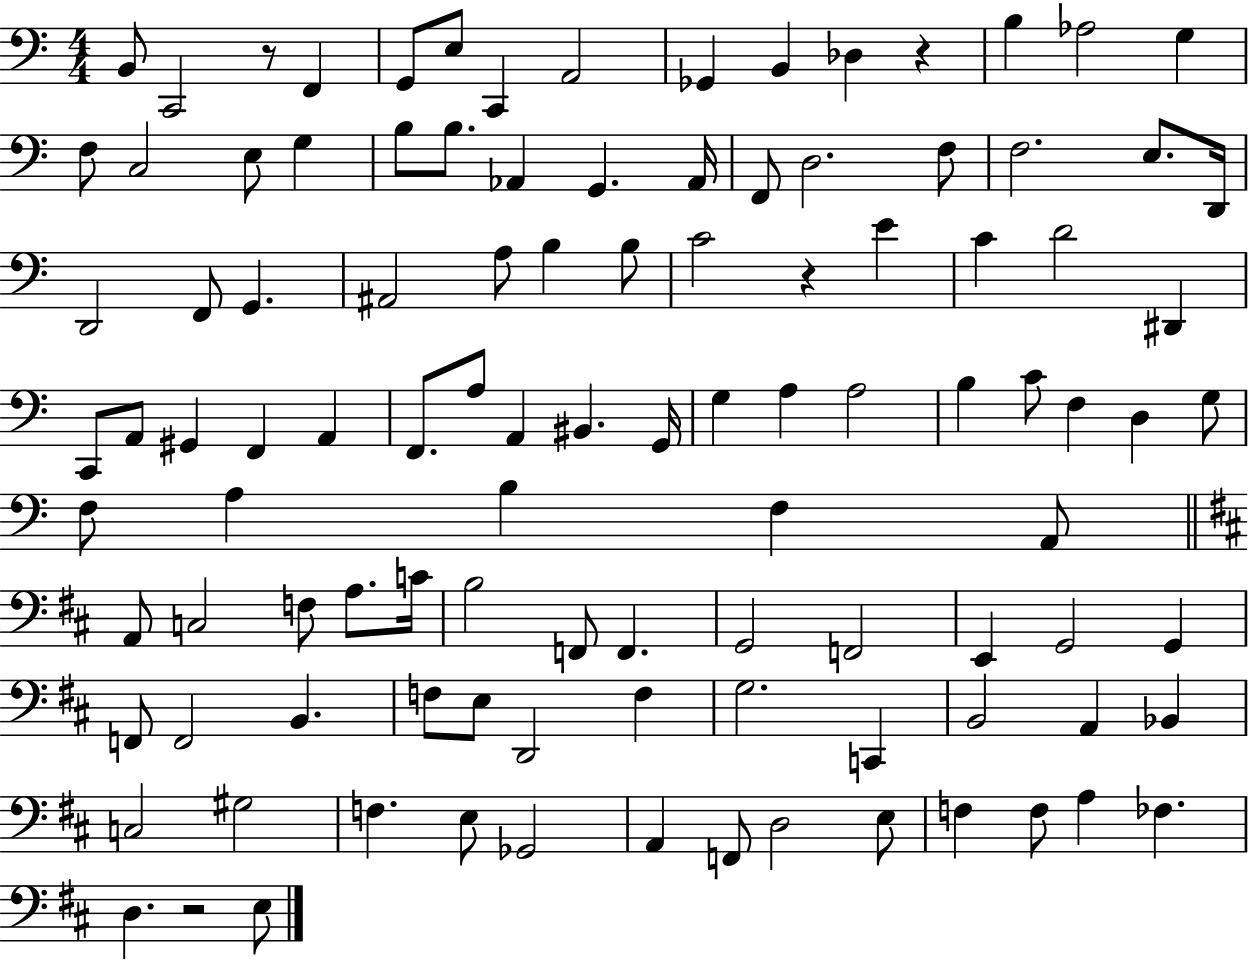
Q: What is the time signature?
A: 4/4